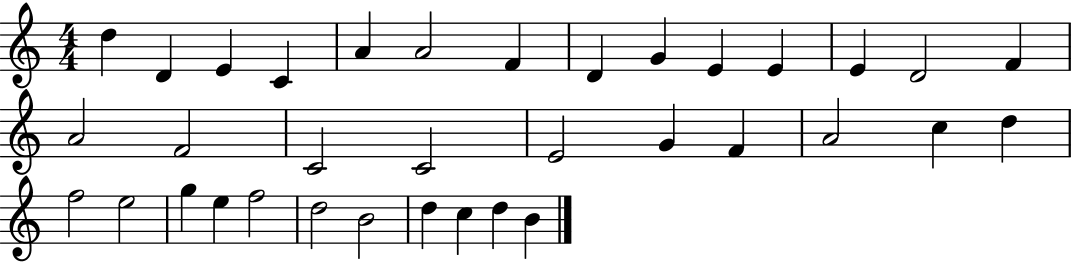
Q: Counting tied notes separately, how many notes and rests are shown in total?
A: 35